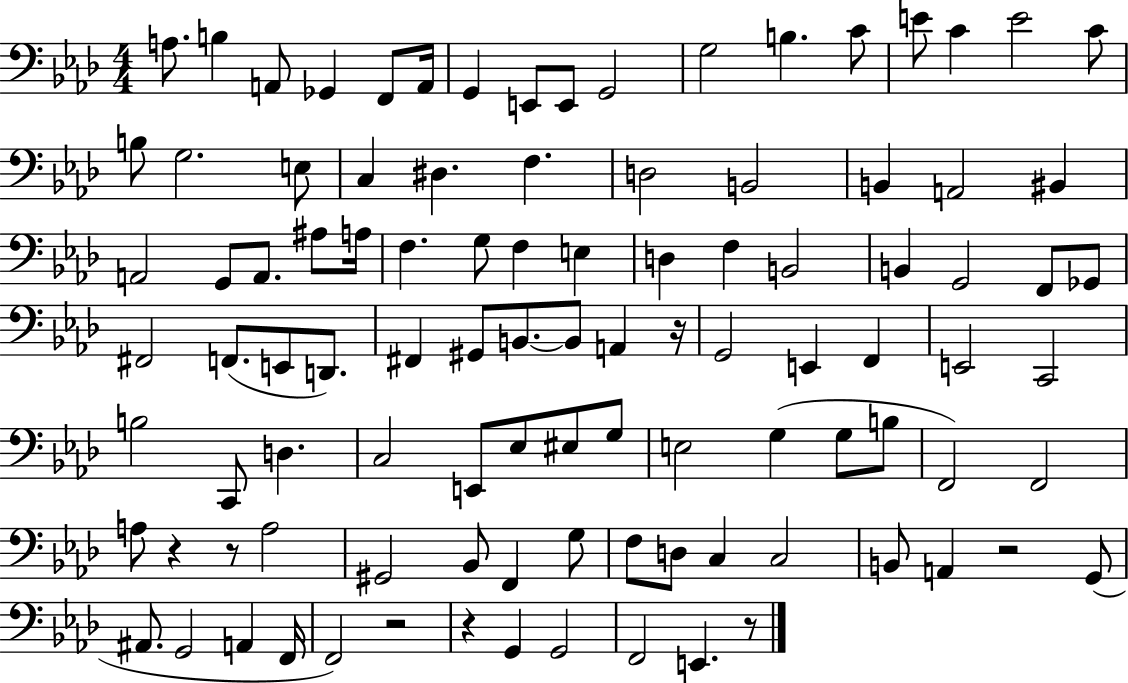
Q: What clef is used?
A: bass